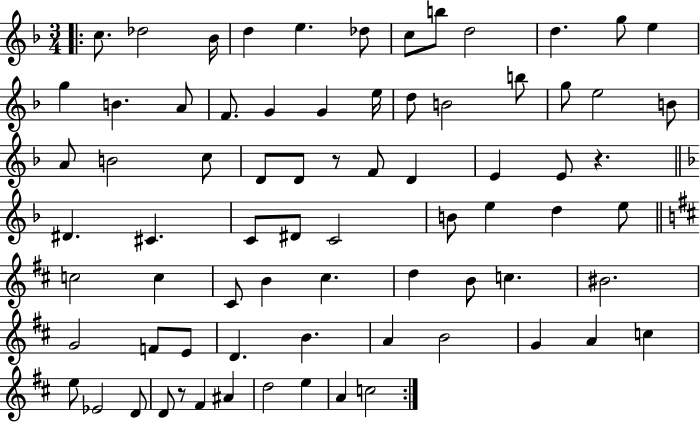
{
  \clef treble
  \numericTimeSignature
  \time 3/4
  \key f \major
  \repeat volta 2 { \bar ".|:" c''8. des''2 bes'16 | d''4 e''4. des''8 | c''8 b''8 d''2 | d''4. g''8 e''4 | \break g''4 b'4. a'8 | f'8. g'4 g'4 e''16 | d''8 b'2 b''8 | g''8 e''2 b'8 | \break a'8 b'2 c''8 | d'8 d'8 r8 f'8 d'4 | e'4 e'8 r4. | \bar "||" \break \key d \minor dis'4. cis'4. | c'8 dis'8 c'2 | b'8 e''4 d''4 e''8 | \bar "||" \break \key d \major c''2 c''4 | cis'8 b'4 cis''4. | d''4 b'8 c''4. | bis'2. | \break g'2 f'8 e'8 | d'4. b'4. | a'4 b'2 | g'4 a'4 c''4 | \break e''8 ees'2 d'8 | d'8 r8 fis'4 ais'4 | d''2 e''4 | a'4 c''2 | \break }
}